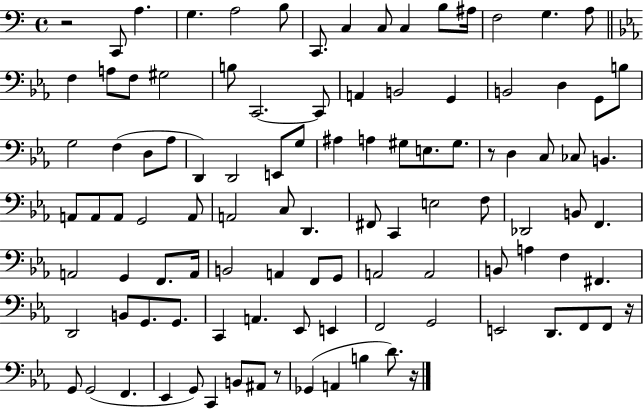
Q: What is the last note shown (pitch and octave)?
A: D4